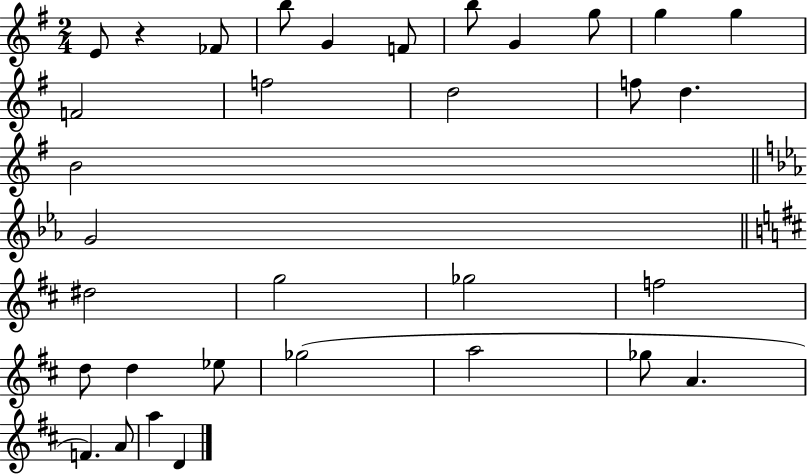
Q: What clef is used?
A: treble